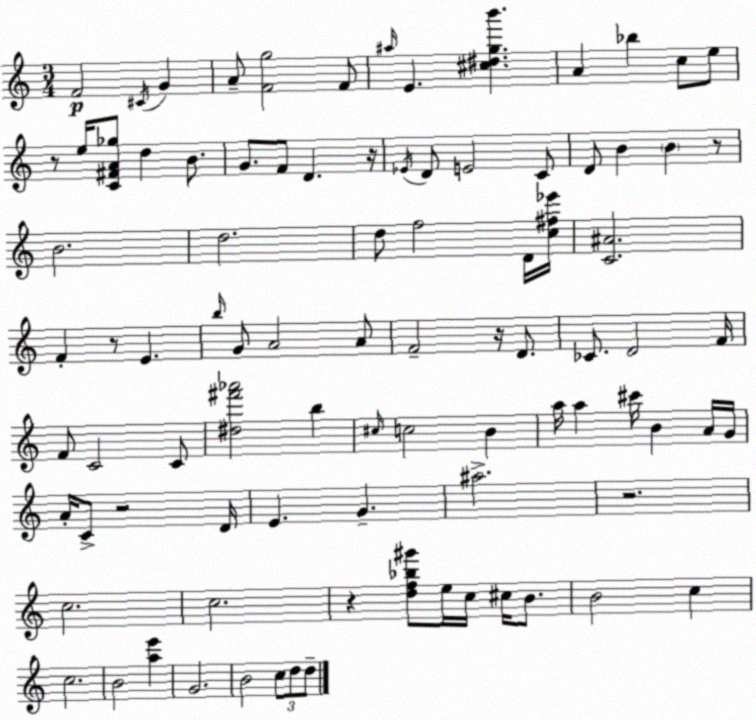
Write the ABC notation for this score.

X:1
T:
M:3/4
L:1/8
K:C
!p!F4 {/^C/2} G2 | !tenuto!A [Fg]4 F | {^a/2} E3 [^c^dgb']3 | A2 _b2 c e |
z e/2 [C^FA_g] d2 B3/2 | G3/2 F D3 z/2 | {/_E/2} D =E4 C | D B2 B2 z |
B6 | d6 | d f4 D/2 [c^f_e']/2 | [C^A]6 |
.F2 z E3 | {b/2} G A4 A | !tenuto!F4 z/2 D3/2 | _C3/2 D4 F/2 |
F C4 C | [^d^f'_a']4 b2 | {^c/2} =c4 B2 | a/2 a2 ^c'/2 B2 A/2 G/2 |
.A/2 !accent!C z4 D/2 | E3 !tenuto!G3 | !accent!^a6 | z6 |
c6 | c6 | z2 [df_b^g'] e/2 c/2 ^c/2 =B3/2 | B4 c2 |
c6 | B4 [ae']2 | G6 | B4 (3c d !tenuto!d |]